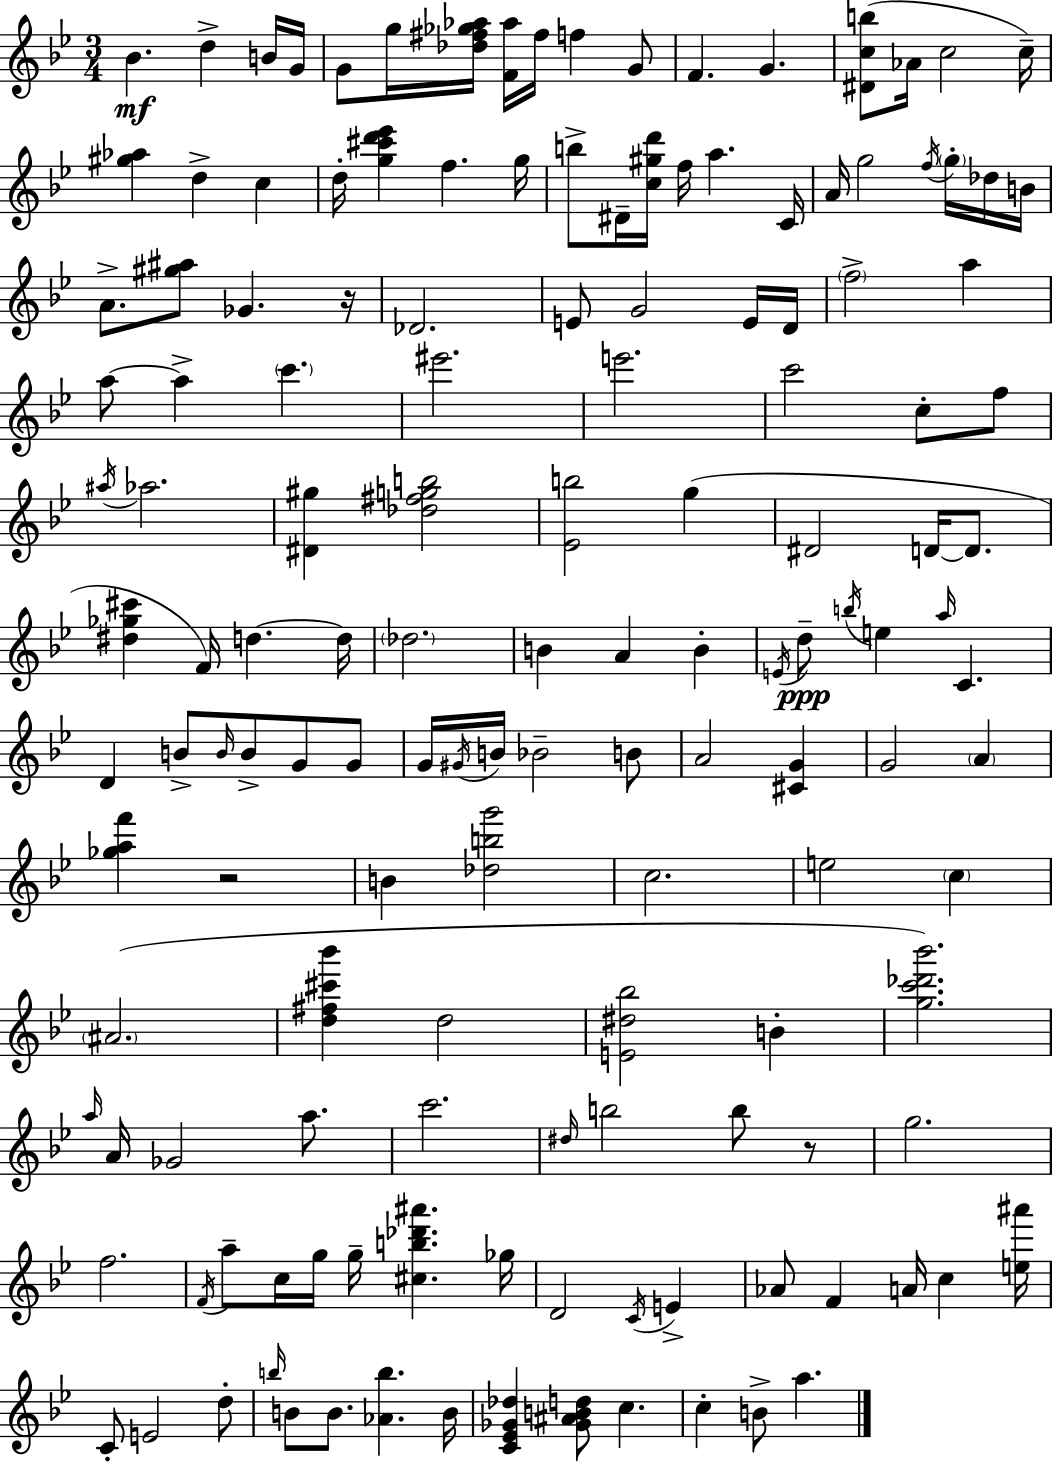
{
  \clef treble
  \numericTimeSignature
  \time 3/4
  \key bes \major
  bes'4.\mf d''4-> b'16 g'16 | g'8 g''16 <des'' fis'' ges'' aes''>16 <f' aes''>16 fis''16 f''4 g'8 | f'4. g'4. | <dis' c'' b''>8( aes'16 c''2 c''16--) | \break <gis'' aes''>4 d''4-> c''4 | d''16-. <g'' cis''' d''' ees'''>4 f''4. g''16 | b''8-> dis'16-- <c'' gis'' d'''>16 f''16 a''4. c'16 | a'16 g''2 \acciaccatura { f''16 } \parenthesize g''16-. des''16 b'16 | \break a'8.-> <gis'' ais''>8 ges'4. r16 | des'2. | e'8 g'2 e'16 d'16 | \parenthesize f''2-> a''4 | \break a''8~ a''4-> \parenthesize c'''4. | eis'''2. | e'''2. | c'''2 c''8-. f''8 | \break \acciaccatura { ais''16 } aes''2. | <dis' gis''>4 <des'' fis'' g'' b''>2 | <ees' b''>2 g''4( | dis'2 d'16~ d'8. | \break <dis'' ges'' cis'''>4 f'16) d''4.~ d''16 | \parenthesize des''2. | b'4 a'4 b'4-. | \acciaccatura { e'16 } d''8--\ppp \acciaccatura { b''16 } e''4 \grace { a''16 } c'4. | \break d'4 b'8-> \grace { b'16 } b'8-> g'8 g'8 | g'16 \acciaccatura { gis'16 } b'16 bes'2-- b'8 | a'2 <cis' g'>4 | g'2 \parenthesize a'4 | \break <ges'' a'' f'''>4 r2 | b'4 <des'' b'' g'''>2 | c''2. | e''2 \parenthesize c''4 | \break \parenthesize ais'2.( | <d'' fis'' cis''' bes'''>4 d''2 | <e' dis'' bes''>2 b'4-. | <g'' c''' des''' bes'''>2.) | \break \grace { a''16 } a'16 ges'2 a''8. | c'''2. | \grace { dis''16 } b''2 b''8 r8 | g''2. | \break f''2. | \acciaccatura { f'16 } a''8-- c''16 g''16 g''16-- <cis'' b'' des''' ais'''>4. ges''16 | d'2 \acciaccatura { c'16 } e'4-> | aes'8 f'4 a'16 c''4 <e'' ais'''>16 | \break c'8-. e'2 d''8-. | \grace { b''16 } b'8 b'8. <aes' b''>4. b'16 | <c' ees' ges' des''>4 <ges' ais' b' d''>8 c''4. | c''4-. b'8-> a''4. | \break \bar "|."
}